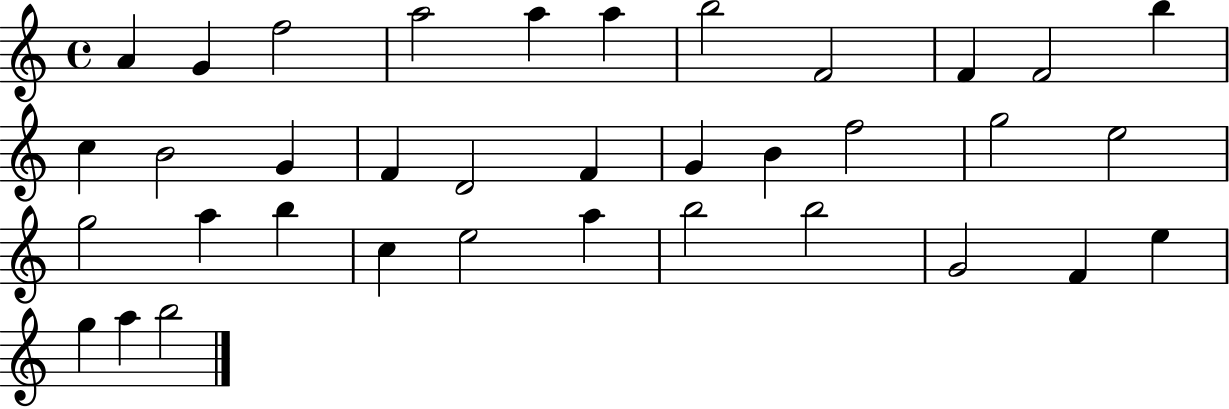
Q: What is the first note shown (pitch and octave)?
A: A4